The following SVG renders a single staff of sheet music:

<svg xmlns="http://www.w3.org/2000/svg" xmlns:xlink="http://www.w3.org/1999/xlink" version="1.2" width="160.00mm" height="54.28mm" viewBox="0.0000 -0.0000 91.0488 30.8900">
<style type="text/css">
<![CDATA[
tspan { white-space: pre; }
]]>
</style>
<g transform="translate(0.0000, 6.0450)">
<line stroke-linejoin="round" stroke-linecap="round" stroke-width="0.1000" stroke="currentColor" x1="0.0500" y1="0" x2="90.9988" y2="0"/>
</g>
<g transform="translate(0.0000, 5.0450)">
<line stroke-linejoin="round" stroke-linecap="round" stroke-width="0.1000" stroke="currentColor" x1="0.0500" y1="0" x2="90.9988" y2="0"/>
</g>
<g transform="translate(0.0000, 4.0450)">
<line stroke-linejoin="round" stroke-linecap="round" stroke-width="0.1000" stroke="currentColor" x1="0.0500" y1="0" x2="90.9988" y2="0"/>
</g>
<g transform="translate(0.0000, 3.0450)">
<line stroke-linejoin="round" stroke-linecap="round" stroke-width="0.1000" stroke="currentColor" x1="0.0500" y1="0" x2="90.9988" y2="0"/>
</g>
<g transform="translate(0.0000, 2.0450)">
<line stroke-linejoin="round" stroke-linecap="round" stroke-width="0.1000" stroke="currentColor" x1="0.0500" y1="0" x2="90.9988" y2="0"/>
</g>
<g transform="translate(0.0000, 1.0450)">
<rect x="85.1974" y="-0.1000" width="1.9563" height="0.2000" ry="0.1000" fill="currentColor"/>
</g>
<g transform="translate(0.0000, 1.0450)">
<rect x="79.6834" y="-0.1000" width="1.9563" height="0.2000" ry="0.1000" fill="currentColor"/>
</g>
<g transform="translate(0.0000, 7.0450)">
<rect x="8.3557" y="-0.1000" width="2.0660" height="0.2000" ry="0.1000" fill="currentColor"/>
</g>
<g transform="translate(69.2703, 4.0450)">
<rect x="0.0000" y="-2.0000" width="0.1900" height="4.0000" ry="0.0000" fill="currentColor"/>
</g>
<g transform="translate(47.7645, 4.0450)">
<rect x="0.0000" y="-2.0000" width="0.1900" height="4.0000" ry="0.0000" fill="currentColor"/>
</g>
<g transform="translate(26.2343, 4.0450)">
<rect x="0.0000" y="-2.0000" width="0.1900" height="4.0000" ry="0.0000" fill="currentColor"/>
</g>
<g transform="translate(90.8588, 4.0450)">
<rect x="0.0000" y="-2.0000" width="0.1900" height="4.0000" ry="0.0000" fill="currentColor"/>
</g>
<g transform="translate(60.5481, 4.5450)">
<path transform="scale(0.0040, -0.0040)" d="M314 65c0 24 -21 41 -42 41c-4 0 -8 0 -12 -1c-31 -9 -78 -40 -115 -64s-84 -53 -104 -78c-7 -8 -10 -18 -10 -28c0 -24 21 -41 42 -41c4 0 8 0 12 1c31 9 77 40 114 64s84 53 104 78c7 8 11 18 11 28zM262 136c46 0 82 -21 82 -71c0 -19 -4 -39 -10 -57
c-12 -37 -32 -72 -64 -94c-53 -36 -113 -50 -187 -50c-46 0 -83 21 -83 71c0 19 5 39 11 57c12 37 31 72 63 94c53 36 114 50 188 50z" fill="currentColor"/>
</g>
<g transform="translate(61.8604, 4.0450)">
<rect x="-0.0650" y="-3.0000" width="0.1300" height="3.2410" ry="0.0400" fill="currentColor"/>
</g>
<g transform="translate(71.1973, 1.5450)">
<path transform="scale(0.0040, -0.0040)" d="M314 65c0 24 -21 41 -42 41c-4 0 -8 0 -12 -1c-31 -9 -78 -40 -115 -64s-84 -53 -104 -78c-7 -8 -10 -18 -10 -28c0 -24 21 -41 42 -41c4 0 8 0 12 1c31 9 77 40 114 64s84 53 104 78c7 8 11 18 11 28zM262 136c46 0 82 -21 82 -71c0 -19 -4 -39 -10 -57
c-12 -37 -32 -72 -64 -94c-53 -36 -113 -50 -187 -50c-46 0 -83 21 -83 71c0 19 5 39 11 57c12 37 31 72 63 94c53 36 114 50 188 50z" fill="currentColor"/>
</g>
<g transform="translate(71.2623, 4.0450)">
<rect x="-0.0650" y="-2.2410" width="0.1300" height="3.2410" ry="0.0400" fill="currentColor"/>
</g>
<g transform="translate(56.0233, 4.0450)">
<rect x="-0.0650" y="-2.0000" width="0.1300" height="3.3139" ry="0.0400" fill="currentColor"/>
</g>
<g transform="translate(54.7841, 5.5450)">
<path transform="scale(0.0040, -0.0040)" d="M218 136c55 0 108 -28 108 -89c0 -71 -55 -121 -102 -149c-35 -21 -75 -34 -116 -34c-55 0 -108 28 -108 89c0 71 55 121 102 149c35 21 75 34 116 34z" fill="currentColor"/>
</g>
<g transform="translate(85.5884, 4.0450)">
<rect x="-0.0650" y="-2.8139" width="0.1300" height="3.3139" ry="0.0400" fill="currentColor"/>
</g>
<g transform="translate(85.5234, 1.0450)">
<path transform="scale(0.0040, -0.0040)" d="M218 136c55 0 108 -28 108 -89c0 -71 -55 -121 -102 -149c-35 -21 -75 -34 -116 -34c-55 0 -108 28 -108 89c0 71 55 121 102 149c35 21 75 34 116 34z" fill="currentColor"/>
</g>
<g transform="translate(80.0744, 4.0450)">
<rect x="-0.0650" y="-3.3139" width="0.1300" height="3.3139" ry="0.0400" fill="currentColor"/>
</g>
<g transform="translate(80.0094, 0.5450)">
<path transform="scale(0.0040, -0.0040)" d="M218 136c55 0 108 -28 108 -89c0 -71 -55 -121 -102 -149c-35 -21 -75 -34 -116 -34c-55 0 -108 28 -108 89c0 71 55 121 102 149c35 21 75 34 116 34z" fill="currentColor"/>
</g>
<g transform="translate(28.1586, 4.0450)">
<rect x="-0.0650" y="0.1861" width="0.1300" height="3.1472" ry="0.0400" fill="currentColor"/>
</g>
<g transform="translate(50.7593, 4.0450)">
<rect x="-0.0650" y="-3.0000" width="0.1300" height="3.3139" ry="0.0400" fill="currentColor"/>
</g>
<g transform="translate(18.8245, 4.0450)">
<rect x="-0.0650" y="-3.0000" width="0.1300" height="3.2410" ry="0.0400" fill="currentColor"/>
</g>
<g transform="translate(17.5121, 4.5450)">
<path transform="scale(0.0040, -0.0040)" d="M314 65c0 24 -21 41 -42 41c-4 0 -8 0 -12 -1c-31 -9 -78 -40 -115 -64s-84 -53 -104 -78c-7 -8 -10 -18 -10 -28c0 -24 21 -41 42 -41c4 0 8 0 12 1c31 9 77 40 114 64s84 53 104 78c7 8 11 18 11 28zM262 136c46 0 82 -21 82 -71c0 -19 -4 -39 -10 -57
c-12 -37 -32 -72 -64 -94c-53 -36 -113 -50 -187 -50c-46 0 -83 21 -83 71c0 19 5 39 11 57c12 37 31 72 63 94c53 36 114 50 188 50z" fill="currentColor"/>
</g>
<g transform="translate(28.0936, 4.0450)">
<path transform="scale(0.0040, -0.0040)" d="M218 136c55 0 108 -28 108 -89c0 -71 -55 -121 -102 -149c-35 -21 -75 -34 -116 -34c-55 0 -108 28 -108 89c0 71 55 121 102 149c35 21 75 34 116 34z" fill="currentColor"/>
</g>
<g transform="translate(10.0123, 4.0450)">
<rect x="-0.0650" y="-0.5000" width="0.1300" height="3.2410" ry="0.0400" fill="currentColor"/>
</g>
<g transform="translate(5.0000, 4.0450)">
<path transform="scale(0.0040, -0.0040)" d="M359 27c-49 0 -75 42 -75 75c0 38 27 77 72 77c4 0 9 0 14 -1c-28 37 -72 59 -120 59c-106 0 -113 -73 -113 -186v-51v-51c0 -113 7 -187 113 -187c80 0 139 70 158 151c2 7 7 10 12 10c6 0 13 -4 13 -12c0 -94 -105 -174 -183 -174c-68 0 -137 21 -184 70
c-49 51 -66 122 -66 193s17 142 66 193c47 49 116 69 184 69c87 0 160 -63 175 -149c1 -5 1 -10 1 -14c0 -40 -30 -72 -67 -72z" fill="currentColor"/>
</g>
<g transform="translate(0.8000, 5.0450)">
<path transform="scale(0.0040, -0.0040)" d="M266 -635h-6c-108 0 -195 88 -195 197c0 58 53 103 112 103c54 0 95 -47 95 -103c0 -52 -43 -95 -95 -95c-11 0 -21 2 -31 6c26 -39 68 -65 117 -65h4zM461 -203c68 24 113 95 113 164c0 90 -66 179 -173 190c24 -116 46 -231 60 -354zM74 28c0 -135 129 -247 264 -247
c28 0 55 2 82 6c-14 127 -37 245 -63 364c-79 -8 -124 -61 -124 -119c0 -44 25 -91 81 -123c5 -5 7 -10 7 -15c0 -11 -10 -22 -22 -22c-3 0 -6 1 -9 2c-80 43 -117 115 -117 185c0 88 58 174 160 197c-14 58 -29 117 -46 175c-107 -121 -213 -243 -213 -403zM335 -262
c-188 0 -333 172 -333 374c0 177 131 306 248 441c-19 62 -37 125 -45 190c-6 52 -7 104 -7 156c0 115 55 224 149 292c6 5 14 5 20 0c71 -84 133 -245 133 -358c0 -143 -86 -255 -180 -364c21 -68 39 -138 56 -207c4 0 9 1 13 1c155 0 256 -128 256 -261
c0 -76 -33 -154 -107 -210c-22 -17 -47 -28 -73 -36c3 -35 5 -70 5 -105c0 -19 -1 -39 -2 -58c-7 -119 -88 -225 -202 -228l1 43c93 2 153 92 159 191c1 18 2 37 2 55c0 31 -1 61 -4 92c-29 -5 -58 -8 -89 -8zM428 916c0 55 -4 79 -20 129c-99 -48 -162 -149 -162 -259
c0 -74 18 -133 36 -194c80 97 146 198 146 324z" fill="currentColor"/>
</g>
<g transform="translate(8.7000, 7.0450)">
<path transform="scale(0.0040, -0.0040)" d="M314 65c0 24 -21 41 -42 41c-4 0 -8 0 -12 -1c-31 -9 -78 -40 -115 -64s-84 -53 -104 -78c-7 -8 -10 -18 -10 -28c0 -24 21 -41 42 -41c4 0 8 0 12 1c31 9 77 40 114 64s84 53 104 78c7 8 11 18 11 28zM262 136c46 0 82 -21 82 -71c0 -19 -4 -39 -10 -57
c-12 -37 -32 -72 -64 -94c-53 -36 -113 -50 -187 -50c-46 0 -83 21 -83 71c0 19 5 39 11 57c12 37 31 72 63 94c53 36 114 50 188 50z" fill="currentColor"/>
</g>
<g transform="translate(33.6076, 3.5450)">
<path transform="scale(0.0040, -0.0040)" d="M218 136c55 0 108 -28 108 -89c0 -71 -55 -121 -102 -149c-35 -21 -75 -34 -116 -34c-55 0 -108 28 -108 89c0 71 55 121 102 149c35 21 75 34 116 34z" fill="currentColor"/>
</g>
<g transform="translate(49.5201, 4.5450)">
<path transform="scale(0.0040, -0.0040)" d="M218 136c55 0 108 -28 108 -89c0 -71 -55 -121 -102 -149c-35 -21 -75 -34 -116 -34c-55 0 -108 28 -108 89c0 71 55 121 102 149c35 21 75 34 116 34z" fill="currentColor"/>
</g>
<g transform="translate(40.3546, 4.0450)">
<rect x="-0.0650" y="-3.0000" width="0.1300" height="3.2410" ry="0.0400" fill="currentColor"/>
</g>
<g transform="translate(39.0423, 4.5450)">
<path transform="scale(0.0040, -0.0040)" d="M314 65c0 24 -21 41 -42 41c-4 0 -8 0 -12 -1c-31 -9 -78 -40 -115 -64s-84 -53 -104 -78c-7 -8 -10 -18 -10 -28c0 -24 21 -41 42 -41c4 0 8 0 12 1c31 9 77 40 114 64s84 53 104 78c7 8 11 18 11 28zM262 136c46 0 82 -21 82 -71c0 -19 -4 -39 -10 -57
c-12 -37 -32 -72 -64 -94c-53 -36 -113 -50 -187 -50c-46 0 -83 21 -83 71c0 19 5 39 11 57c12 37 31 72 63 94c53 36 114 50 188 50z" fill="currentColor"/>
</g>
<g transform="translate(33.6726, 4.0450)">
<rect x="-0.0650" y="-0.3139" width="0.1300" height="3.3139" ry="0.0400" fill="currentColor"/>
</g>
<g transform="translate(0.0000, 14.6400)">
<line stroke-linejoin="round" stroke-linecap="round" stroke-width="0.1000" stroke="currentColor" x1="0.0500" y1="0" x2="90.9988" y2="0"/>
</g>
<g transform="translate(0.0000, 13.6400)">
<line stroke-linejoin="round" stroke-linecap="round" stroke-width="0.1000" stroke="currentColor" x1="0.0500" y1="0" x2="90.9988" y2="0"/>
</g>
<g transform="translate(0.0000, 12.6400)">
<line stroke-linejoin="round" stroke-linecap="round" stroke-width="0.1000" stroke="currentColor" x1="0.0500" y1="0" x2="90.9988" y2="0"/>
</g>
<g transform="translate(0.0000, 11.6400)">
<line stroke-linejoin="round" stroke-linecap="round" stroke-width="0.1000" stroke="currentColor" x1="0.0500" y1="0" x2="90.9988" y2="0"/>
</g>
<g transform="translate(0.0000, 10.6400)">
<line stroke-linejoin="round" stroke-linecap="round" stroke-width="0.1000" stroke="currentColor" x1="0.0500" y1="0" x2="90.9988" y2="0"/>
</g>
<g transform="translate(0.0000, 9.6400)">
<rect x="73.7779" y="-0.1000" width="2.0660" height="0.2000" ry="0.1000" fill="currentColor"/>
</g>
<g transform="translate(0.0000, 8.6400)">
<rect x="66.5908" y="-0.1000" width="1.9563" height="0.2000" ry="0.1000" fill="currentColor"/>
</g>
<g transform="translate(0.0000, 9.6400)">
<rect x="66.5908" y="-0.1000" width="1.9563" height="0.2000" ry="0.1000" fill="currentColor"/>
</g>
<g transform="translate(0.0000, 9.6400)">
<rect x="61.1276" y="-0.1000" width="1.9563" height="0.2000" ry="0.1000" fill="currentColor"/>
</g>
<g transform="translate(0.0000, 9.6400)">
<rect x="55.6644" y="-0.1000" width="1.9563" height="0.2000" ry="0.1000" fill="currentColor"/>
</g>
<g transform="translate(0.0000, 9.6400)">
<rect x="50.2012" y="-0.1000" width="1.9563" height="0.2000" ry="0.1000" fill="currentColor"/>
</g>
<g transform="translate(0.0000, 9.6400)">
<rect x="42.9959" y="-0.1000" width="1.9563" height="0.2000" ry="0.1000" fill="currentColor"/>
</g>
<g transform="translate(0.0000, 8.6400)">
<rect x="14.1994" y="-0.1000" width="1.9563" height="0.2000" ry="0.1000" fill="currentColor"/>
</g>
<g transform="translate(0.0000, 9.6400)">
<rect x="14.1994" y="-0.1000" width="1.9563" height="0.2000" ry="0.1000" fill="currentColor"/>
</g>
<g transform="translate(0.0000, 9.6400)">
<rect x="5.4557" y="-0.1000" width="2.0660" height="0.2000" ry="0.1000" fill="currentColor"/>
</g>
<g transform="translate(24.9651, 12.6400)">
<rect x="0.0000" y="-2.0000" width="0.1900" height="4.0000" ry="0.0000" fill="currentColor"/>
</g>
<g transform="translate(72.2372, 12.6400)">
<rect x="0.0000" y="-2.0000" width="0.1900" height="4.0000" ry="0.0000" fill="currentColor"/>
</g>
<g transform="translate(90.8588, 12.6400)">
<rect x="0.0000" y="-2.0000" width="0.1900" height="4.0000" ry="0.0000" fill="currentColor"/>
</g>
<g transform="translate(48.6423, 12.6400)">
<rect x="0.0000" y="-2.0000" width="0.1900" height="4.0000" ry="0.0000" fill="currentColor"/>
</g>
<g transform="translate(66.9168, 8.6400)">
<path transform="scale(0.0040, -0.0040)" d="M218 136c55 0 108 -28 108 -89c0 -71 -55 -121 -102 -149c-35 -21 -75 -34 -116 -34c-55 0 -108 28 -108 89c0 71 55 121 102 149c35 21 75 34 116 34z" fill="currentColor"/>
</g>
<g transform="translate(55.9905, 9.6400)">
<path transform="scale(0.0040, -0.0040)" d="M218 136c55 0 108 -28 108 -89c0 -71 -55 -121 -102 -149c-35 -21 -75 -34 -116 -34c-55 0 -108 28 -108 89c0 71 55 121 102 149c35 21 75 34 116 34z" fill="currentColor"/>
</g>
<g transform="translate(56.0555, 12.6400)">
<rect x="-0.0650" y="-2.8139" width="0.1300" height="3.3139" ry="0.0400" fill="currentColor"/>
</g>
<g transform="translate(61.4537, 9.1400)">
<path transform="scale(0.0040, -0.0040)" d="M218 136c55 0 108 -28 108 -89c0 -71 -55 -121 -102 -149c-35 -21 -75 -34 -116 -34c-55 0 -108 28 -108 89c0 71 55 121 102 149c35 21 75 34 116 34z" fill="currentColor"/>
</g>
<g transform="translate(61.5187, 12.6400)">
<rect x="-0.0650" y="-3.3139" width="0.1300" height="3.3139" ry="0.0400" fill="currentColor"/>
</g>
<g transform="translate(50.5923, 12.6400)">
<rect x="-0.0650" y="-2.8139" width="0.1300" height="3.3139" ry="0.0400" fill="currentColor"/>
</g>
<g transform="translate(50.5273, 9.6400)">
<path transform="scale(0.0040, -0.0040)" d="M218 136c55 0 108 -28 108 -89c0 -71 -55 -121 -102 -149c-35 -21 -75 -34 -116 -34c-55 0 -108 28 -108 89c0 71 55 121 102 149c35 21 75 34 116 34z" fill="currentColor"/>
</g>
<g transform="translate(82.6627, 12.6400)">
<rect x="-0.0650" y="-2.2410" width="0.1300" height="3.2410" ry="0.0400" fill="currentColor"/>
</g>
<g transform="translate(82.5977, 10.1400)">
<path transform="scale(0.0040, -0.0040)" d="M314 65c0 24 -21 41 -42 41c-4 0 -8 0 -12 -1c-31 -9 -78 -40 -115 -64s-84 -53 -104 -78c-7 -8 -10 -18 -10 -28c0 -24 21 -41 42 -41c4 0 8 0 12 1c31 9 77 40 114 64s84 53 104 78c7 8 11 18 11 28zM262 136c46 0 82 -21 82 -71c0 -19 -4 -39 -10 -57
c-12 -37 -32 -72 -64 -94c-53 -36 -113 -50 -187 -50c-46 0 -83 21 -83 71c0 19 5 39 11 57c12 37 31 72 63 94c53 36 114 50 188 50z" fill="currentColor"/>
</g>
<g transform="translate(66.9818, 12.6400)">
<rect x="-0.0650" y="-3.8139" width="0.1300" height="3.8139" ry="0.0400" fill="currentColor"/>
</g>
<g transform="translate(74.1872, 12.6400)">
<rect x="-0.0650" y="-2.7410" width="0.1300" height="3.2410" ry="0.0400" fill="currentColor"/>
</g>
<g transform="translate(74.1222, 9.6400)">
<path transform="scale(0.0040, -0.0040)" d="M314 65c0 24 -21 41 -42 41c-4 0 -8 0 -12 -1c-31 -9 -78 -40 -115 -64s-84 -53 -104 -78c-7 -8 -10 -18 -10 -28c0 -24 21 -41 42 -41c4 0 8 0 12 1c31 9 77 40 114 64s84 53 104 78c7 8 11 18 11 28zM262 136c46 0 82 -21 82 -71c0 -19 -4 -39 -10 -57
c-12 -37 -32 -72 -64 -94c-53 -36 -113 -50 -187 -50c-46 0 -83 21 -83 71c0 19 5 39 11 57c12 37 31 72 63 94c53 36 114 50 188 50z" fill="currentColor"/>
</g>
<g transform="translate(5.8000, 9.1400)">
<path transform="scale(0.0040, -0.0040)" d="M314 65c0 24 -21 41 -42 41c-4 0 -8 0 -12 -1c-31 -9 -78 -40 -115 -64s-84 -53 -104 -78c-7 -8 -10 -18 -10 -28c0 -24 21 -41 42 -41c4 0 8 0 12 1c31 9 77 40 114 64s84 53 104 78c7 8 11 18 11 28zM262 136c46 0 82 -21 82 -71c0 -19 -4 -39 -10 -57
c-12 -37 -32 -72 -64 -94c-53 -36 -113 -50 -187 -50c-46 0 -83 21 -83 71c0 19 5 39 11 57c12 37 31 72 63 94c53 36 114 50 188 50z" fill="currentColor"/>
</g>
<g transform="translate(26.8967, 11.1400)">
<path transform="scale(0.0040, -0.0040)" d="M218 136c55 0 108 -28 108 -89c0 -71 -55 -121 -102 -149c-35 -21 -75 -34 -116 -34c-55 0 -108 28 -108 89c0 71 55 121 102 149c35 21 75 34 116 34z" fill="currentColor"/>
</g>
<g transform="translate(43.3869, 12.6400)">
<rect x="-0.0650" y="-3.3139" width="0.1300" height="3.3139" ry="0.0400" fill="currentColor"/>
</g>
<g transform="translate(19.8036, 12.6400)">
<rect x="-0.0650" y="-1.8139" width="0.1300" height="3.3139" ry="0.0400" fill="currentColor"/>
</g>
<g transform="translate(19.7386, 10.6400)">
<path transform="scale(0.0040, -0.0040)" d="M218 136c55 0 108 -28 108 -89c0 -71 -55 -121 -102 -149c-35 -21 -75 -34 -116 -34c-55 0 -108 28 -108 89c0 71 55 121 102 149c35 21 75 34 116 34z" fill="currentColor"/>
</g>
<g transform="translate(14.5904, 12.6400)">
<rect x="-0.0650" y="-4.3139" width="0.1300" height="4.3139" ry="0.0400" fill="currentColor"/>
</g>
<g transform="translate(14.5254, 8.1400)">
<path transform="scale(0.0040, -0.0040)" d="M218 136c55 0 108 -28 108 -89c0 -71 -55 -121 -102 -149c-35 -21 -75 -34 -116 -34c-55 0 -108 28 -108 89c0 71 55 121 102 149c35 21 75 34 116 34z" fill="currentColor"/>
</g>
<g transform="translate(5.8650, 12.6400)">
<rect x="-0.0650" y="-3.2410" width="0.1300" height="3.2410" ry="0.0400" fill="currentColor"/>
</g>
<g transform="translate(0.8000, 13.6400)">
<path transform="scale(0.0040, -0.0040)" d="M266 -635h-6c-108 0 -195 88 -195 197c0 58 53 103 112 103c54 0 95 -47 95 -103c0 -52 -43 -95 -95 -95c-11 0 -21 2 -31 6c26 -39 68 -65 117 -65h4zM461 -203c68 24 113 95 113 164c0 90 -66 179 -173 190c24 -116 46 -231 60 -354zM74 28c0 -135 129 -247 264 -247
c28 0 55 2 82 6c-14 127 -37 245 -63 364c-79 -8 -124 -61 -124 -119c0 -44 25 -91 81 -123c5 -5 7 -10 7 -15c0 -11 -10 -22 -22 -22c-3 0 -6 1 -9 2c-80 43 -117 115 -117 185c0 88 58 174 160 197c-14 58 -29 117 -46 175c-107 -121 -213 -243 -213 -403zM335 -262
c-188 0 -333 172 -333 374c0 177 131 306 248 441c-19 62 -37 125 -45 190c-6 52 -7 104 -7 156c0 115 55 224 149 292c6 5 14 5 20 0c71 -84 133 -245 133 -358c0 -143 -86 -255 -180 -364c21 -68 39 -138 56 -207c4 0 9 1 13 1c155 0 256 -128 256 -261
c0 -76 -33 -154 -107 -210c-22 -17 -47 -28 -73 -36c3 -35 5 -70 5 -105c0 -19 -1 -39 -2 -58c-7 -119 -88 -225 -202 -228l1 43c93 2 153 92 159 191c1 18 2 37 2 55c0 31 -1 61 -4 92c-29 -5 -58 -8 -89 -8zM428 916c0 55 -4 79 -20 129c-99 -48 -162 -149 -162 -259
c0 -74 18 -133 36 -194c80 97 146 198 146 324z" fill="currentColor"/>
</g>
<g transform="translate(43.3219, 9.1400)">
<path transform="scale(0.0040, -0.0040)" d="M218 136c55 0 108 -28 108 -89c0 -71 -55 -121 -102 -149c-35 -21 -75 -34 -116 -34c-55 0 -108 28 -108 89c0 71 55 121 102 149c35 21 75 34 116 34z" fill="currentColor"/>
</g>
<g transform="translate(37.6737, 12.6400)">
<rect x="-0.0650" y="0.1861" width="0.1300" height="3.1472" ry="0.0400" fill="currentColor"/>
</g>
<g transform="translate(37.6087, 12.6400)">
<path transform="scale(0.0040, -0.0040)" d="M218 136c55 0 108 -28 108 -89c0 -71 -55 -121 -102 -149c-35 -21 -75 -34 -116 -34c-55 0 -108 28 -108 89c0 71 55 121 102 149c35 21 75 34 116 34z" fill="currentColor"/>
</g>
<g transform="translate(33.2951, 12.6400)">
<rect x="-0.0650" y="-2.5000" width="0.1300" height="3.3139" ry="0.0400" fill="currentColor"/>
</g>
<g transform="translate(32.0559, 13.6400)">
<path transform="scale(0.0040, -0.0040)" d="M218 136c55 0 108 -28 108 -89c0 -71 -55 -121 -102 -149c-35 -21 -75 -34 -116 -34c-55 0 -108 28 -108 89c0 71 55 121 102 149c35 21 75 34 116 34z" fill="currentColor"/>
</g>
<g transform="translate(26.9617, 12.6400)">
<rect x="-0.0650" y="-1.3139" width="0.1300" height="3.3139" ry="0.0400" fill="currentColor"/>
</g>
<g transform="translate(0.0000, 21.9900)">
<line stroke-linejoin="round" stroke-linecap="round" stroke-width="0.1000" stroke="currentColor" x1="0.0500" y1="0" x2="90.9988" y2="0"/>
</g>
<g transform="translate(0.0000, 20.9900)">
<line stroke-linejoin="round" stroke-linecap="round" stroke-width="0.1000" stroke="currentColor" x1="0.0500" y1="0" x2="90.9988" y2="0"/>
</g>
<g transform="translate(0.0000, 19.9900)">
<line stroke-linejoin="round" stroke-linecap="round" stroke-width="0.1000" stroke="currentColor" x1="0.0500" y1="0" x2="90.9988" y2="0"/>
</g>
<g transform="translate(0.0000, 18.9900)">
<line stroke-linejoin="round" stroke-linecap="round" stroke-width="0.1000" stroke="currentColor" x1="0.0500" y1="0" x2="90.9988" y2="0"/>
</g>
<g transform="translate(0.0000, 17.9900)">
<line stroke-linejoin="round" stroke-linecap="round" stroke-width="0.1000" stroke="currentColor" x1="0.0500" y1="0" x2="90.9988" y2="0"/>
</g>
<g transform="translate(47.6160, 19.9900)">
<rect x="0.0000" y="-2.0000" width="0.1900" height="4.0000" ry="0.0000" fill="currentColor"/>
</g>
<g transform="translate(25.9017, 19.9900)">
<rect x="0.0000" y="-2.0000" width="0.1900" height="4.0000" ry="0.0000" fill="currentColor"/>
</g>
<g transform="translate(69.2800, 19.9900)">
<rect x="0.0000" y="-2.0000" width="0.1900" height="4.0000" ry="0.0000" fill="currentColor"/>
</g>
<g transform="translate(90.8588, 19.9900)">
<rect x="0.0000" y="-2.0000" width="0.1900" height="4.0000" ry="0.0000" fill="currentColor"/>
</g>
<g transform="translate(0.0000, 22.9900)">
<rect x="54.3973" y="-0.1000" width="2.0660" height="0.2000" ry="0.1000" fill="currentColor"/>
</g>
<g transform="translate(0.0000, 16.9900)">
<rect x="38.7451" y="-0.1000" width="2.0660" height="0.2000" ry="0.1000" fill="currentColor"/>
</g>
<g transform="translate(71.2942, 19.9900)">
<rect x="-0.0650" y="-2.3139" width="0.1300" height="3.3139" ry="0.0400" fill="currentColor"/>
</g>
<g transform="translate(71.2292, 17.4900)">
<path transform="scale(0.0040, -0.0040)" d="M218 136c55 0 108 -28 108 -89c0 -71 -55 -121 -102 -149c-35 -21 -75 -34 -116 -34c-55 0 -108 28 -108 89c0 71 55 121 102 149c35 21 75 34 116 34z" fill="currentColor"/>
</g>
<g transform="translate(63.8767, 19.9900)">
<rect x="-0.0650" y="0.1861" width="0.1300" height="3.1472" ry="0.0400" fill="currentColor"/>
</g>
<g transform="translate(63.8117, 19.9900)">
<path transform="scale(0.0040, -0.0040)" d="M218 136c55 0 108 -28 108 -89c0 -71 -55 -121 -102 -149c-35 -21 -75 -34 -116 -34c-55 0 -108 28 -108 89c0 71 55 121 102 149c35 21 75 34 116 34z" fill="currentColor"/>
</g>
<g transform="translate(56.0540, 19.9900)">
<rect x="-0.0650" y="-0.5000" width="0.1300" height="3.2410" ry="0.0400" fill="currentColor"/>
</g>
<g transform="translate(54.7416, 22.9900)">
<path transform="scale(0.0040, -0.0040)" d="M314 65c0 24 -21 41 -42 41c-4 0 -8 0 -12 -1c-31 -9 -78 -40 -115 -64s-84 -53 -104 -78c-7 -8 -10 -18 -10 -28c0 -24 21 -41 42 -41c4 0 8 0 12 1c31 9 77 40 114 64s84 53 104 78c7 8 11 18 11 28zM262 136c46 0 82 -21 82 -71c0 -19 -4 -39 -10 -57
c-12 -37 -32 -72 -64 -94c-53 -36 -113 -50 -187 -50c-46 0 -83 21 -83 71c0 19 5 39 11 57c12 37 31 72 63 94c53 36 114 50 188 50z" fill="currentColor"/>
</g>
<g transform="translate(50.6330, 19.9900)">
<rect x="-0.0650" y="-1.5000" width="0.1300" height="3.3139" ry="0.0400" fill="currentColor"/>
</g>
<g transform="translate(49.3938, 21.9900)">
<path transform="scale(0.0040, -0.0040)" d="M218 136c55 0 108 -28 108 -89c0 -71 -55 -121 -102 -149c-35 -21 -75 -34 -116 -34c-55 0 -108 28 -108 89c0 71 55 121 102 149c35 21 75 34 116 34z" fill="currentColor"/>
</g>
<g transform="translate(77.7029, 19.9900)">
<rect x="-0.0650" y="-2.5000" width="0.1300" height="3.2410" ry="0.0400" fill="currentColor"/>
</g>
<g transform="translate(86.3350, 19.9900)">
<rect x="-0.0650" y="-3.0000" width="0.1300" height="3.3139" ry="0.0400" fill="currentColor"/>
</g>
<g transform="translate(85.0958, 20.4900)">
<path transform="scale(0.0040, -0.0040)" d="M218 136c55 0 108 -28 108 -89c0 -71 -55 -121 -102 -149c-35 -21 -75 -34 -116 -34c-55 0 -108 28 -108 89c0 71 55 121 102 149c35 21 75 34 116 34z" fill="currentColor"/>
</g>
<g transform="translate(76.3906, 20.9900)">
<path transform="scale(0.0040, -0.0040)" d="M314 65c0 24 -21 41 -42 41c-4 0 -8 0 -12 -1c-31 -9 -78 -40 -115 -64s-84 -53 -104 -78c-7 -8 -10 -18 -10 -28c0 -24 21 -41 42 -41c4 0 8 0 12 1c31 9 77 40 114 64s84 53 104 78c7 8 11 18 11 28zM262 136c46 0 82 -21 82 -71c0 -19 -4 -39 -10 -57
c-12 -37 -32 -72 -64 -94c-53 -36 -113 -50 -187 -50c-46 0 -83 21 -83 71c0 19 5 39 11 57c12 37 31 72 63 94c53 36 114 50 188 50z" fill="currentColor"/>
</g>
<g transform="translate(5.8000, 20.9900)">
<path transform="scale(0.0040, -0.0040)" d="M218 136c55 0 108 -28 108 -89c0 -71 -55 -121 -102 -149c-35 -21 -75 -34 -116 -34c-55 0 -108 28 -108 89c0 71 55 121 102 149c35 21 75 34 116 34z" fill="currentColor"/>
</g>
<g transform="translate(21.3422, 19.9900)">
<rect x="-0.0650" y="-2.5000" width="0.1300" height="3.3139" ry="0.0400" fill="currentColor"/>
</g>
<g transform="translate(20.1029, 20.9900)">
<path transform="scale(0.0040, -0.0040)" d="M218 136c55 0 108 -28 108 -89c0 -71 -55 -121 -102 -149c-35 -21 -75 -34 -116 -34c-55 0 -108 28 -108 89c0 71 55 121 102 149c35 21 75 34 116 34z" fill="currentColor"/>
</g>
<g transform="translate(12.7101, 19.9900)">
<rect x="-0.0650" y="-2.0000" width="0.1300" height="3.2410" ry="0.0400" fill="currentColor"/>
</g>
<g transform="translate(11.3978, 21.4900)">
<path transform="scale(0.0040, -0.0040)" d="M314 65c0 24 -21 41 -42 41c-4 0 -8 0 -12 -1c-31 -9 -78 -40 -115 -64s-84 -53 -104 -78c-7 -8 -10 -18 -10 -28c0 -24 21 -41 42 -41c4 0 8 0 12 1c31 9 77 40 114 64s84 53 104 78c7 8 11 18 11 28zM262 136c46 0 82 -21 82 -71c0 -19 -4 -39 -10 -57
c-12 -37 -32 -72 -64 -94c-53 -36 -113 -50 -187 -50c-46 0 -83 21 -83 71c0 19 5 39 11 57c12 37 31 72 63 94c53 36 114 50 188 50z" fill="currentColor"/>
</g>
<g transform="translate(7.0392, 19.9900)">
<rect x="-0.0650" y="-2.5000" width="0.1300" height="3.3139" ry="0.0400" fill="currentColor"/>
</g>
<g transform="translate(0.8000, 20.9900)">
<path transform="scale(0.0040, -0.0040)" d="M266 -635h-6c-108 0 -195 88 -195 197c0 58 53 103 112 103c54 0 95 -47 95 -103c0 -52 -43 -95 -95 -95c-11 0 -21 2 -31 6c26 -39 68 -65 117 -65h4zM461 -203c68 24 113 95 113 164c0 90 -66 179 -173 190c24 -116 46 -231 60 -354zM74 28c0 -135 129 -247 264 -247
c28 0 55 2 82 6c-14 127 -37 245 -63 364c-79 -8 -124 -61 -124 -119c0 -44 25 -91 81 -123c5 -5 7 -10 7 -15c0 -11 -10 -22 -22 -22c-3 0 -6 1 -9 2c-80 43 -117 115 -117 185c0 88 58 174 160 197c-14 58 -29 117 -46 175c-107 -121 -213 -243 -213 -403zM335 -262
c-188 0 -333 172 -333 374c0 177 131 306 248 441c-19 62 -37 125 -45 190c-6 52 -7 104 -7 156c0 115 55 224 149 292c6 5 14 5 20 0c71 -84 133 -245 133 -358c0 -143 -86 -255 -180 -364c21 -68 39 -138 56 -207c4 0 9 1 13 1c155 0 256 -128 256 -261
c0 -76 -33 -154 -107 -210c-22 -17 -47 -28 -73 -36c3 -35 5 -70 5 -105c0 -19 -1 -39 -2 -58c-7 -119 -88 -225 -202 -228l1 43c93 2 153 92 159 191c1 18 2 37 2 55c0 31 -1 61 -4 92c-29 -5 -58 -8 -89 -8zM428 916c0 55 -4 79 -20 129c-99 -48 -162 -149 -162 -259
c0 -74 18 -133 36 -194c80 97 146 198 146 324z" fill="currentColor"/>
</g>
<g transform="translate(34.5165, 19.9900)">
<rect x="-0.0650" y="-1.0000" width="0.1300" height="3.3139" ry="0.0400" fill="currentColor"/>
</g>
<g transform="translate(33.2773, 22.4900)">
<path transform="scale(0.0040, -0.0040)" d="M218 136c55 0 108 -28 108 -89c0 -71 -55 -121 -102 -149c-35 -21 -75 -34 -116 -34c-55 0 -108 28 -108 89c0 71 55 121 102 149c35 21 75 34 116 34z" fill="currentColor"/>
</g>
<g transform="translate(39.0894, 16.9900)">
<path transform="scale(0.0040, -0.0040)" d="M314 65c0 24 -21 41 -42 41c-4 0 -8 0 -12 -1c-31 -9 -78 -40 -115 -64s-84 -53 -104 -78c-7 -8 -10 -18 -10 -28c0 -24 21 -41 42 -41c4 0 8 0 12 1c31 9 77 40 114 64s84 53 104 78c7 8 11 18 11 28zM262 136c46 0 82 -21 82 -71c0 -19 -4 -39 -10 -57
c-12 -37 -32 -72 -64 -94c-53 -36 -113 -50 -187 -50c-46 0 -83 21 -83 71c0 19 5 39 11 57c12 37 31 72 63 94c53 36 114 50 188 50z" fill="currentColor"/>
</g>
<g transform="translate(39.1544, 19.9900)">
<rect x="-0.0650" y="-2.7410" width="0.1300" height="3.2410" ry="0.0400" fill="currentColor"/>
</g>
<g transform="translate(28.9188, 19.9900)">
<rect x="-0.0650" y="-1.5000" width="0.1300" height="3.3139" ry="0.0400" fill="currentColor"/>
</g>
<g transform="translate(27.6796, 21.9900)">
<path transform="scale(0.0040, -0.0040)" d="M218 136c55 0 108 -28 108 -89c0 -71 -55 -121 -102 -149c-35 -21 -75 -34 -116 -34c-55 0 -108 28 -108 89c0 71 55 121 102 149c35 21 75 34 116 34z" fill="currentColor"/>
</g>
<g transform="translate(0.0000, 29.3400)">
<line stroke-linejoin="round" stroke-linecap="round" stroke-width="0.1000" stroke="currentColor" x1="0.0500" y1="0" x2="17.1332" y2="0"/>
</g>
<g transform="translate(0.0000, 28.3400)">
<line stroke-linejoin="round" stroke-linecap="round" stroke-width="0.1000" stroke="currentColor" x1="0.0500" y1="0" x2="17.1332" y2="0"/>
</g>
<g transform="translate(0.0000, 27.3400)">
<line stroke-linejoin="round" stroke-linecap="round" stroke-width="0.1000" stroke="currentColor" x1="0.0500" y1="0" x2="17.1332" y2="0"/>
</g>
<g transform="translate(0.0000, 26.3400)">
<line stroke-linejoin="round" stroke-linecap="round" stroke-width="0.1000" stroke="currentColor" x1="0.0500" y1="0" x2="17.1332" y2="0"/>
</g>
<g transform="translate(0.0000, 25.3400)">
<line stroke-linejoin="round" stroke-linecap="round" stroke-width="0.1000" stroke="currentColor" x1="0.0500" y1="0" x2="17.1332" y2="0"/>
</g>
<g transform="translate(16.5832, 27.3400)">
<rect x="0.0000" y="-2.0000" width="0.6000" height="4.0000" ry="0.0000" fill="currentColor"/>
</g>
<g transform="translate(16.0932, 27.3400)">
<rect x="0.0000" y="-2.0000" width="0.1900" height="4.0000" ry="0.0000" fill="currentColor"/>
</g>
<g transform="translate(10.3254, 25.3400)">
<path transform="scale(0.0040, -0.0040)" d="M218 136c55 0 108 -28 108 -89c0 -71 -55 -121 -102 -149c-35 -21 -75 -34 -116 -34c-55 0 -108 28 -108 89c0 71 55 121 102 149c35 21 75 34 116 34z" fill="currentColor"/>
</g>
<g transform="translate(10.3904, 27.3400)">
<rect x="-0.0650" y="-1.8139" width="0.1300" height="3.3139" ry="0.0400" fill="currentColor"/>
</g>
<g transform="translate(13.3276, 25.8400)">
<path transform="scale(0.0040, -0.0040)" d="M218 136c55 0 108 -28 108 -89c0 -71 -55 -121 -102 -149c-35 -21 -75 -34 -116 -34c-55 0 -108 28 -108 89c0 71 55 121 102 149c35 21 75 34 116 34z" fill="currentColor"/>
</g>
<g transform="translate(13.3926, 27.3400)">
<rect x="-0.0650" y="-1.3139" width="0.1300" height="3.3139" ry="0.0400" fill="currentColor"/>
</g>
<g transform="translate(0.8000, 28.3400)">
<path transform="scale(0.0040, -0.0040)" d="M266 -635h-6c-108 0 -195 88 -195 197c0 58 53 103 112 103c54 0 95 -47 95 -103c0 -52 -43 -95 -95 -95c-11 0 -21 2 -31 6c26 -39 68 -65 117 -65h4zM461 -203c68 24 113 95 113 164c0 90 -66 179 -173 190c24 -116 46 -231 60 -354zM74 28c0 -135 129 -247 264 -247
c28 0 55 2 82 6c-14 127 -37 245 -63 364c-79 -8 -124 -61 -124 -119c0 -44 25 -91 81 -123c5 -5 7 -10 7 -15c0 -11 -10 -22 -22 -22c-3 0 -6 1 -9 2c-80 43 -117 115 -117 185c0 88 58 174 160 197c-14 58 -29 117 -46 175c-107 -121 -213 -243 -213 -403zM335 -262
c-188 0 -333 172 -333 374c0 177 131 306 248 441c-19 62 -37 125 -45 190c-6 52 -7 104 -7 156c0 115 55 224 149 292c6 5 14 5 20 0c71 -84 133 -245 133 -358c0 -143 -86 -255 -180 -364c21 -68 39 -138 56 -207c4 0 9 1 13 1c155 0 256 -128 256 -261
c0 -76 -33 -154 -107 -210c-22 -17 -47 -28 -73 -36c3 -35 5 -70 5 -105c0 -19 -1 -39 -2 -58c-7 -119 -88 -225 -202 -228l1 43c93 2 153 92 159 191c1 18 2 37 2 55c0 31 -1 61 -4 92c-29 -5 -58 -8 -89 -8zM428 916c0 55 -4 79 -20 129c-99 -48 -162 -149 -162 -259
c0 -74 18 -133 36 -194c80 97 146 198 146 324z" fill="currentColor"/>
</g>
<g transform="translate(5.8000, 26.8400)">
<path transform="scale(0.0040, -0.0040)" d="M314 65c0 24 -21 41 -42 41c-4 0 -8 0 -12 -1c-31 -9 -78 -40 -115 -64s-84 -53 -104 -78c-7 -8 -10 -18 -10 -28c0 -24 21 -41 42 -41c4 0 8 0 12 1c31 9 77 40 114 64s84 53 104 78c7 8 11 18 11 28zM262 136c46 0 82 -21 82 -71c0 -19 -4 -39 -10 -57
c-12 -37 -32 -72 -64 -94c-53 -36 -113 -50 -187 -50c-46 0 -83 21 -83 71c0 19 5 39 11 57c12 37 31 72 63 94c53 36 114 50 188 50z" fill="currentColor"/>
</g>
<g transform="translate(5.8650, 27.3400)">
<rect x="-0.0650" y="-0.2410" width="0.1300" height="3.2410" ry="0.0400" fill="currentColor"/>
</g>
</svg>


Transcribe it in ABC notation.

X:1
T:
M:C
L:1/8
K:C
C4 A4 | B2 c2 A4 | A2 F2 A4 | g4 b2 a2 |
b4 d'2 f2 | e2 G2 B2 b2 | a2 a2 b2 c'2 | a4 g4 |
G2 F4 G2 | E2 D2 a4 | E2 C4 B2 | g2 G4 A2 |
c4 f2 e2 |]